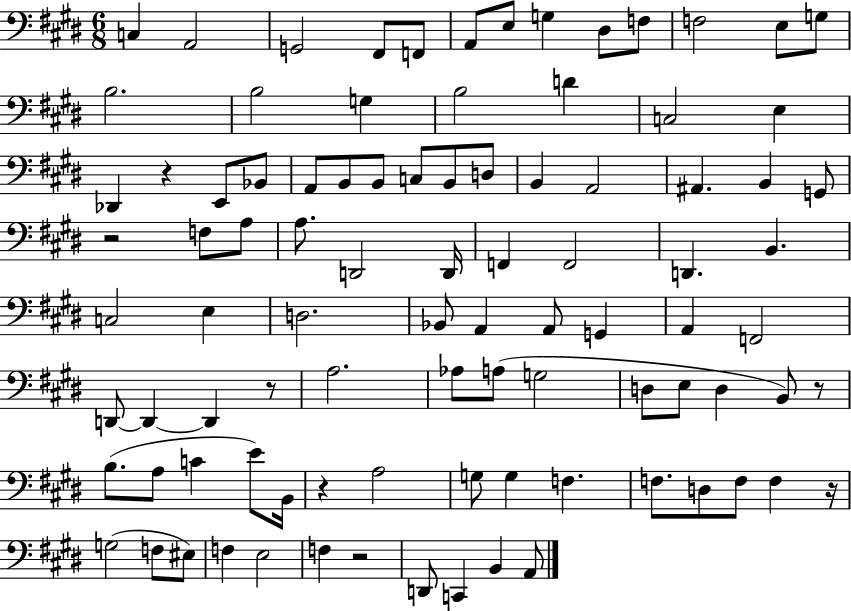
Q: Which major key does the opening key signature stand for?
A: E major